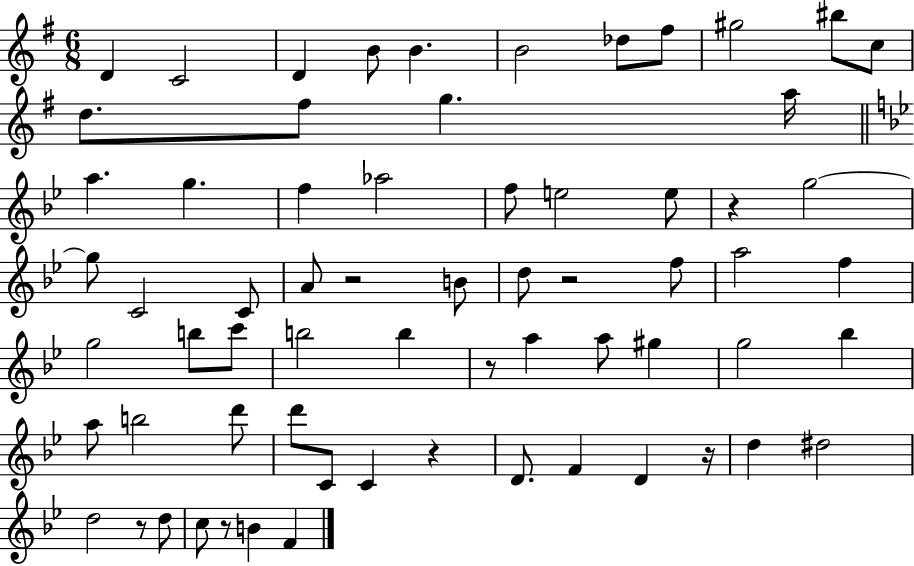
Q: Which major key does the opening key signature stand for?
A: G major